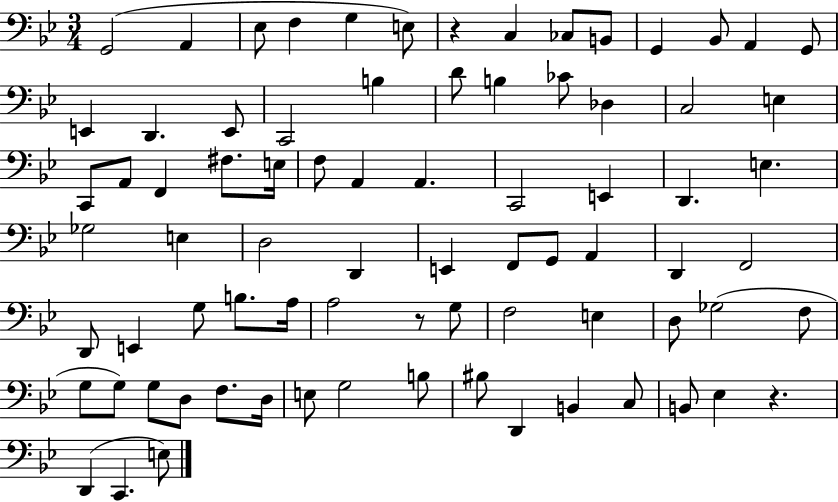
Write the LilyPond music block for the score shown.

{
  \clef bass
  \numericTimeSignature
  \time 3/4
  \key bes \major
  g,2( a,4 | ees8 f4 g4 e8) | r4 c4 ces8 b,8 | g,4 bes,8 a,4 g,8 | \break e,4 d,4. e,8 | c,2 b4 | d'8 b4 ces'8 des4 | c2 e4 | \break c,8 a,8 f,4 fis8. e16 | f8 a,4 a,4. | c,2 e,4 | d,4. e4. | \break ges2 e4 | d2 d,4 | e,4 f,8 g,8 a,4 | d,4 f,2 | \break d,8 e,4 g8 b8. a16 | a2 r8 g8 | f2 e4 | d8 ges2( f8 | \break g8 g8) g8 d8 f8. d16 | e8 g2 b8 | bis8 d,4 b,4 c8 | b,8 ees4 r4. | \break d,4( c,4. e8) | \bar "|."
}